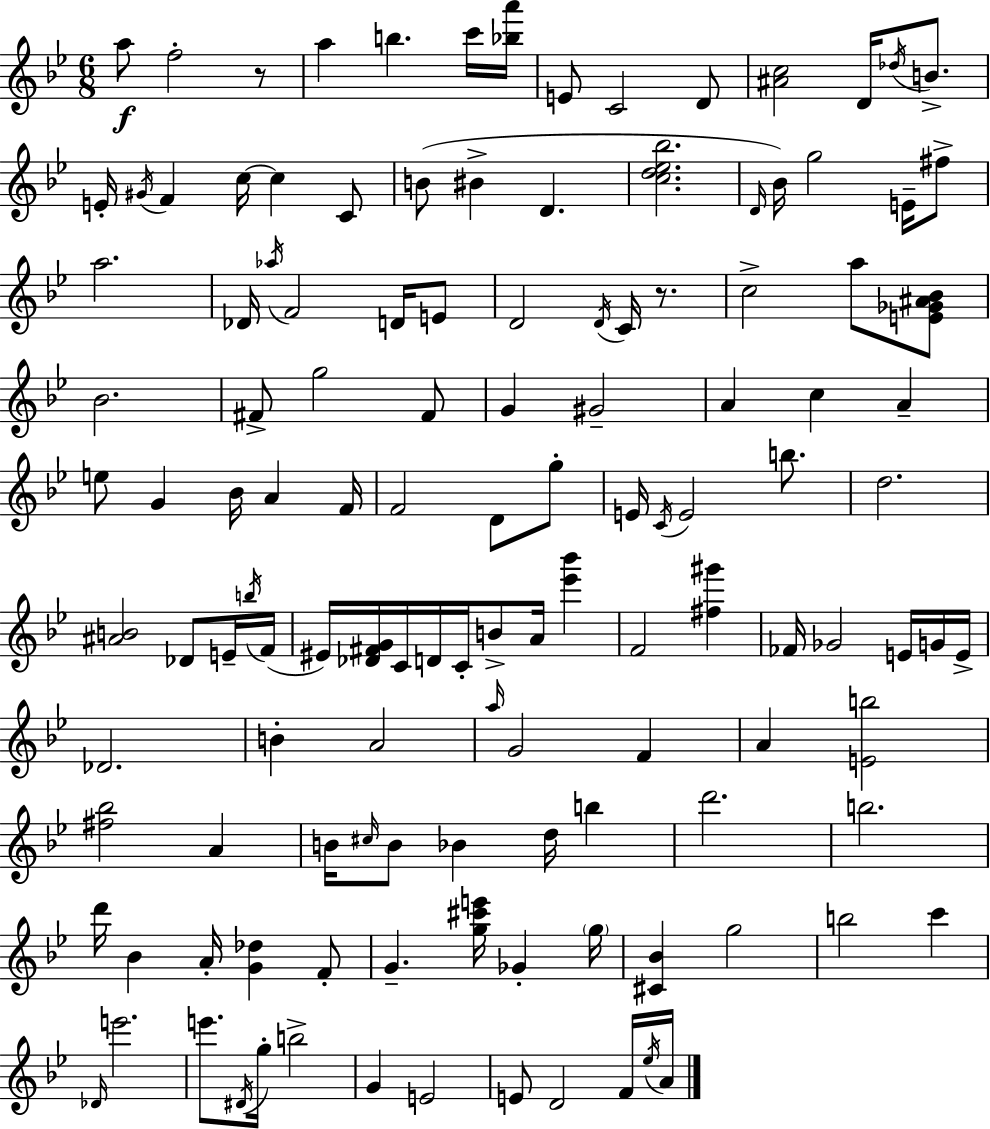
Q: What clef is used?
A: treble